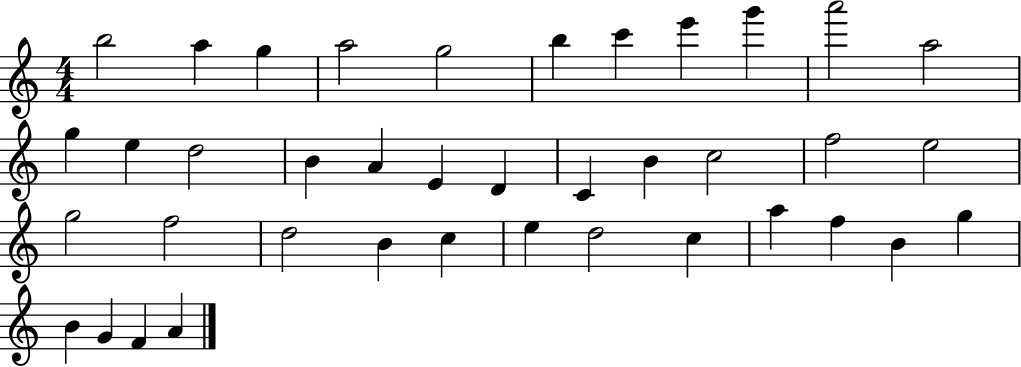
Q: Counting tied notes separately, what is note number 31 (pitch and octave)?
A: C5